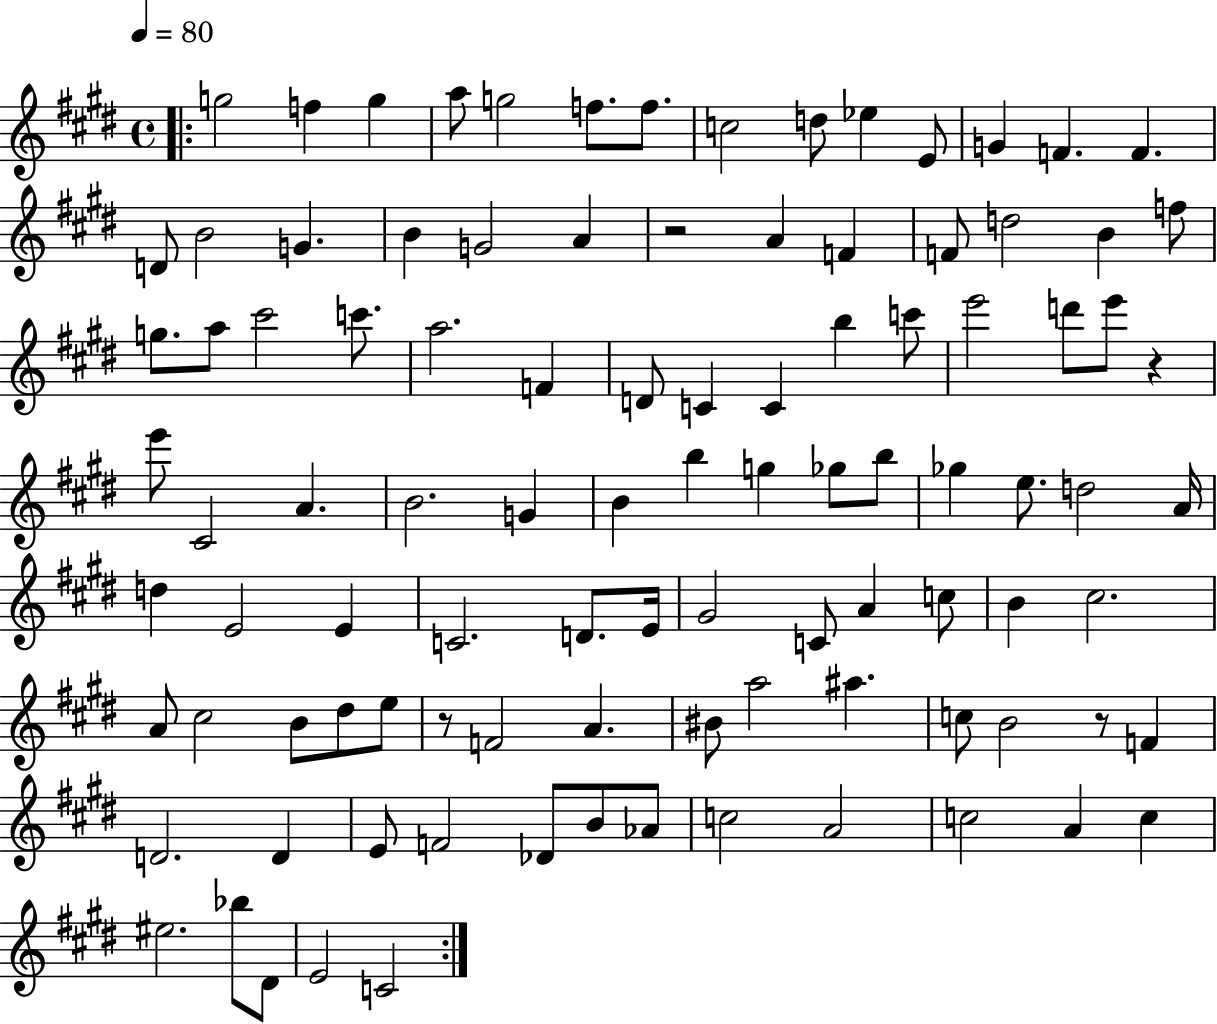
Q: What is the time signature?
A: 4/4